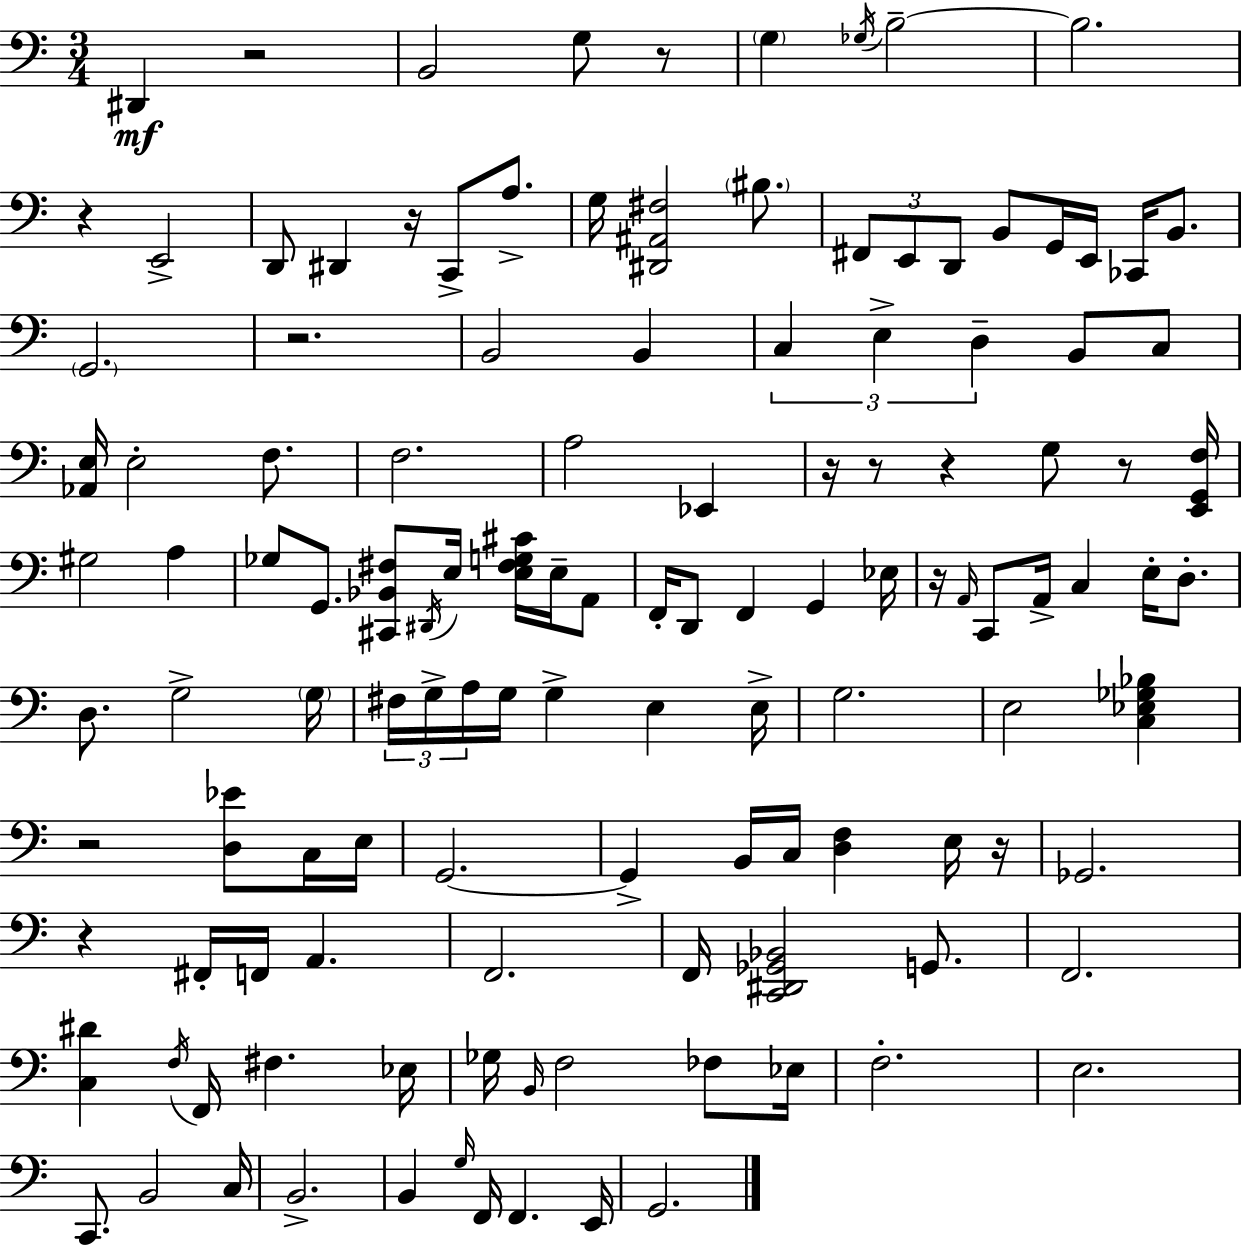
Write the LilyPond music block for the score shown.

{
  \clef bass
  \numericTimeSignature
  \time 3/4
  \key c \major
  dis,4\mf r2 | b,2 g8 r8 | \parenthesize g4 \acciaccatura { ges16 } b2--~ | b2. | \break r4 e,2-> | d,8 dis,4 r16 c,8-> a8.-> | g16 <dis, ais, fis>2 \parenthesize bis8. | \tuplet 3/2 { fis,8 e,8 d,8 } b,8 g,16 e,16 ces,16 b,8. | \break \parenthesize g,2. | r2. | b,2 b,4 | \tuplet 3/2 { c4 e4-> d4-- } b,8 c8 | \break <aes, e>16 e2-. f8. | f2. | a2 ees,4 | r16 r8 r4 g8 r8 <e, g, f>16 | \break gis2 a4 | ges8 g,8. <cis, bes, fis>8 \acciaccatura { dis,16 } e16 <e fis g cis'>16 e16-- a,8 | f,16-. d,8 f,4 g,4 ees16 | r16 \grace { a,16 } c,8 a,16-> c4 e16-. d8.-. | \break d8. g2-> \parenthesize g16 | \tuplet 3/2 { fis16 g16-> a16 } g16 g4-> e4 e16-> | g2. | e2 <c ees ges bes>4 | \break r2 <d ees'>8 c16 e16 | g,2.~ | g,4-> b,16 c16 <d f>4 e16 r16 | ges,2. | \break r4 fis,16-. f,16 a,4. | f,2. | f,16 <c, dis, ges, bes,>2 g,8. | f,2. | \break <c dis'>4 \acciaccatura { f16 } f,16 fis4. ees16 | ges16 \grace { b,16 } f2 fes8 ees16 | f2.-. | e2. | \break c,8. b,2 c16 | b,2.-> | b,4 \grace { g16 } f,16 f,4. e,16 | g,2. | \break \bar "|."
}